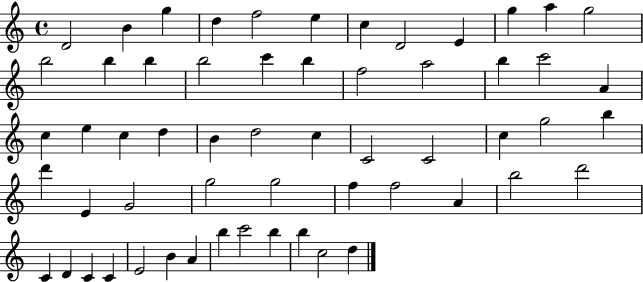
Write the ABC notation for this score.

X:1
T:
M:C
L:1/8
K:C
D4 B2 g2 | d2 f4 e2 | c2 D4 E2 | g2 a2 g4 |
b4 b2 b2 | b4 c'2 b2 | f4 a4 | b2 c'4 A2 |
c2 e2 c2 d2 | B2 d4 c2 | C4 C4 | c2 g4 b2 |
d'2 E2 G4 | g4 g4 | f2 f4 A2 | b4 d'4 |
C2 D2 C2 C2 | E4 B2 A2 | b2 c'4 b2 | b2 c4 d2 |]